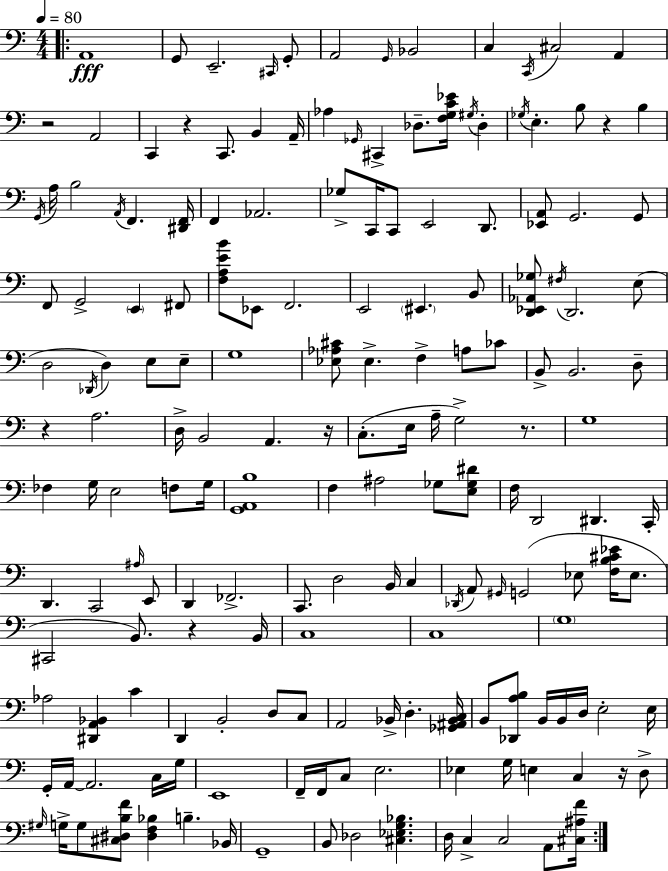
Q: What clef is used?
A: bass